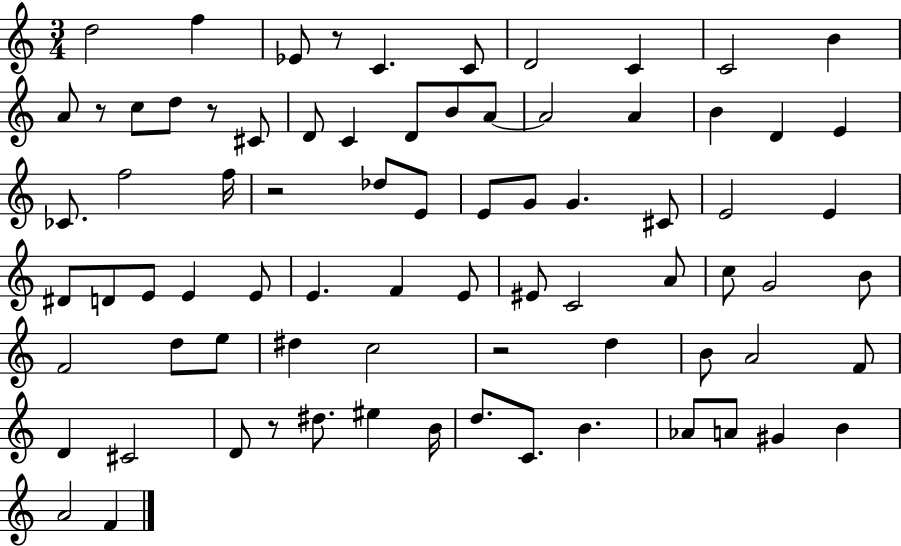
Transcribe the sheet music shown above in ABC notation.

X:1
T:
M:3/4
L:1/8
K:C
d4 f2 | _E z C3 C | D4 C2 | C4 B2 |
A z c d z ^C | D C2 D B A- | A4 A2 | B2 D2 E2 |
_C3/2 f4 f/2 | z4 _d E | E G G3 ^C | E4 E2 |
^D =D E E2 E | E3 F2 E | ^E C4 A | c G4 B |
F4 d e | ^d2 c4 | z4 d2 | B A4 F |
D2 ^C4 | D z ^d3/2 ^e2 B/2 | d3/2 C3/2 B3 | _A =A ^G2 B2 |
A4 F2 |]